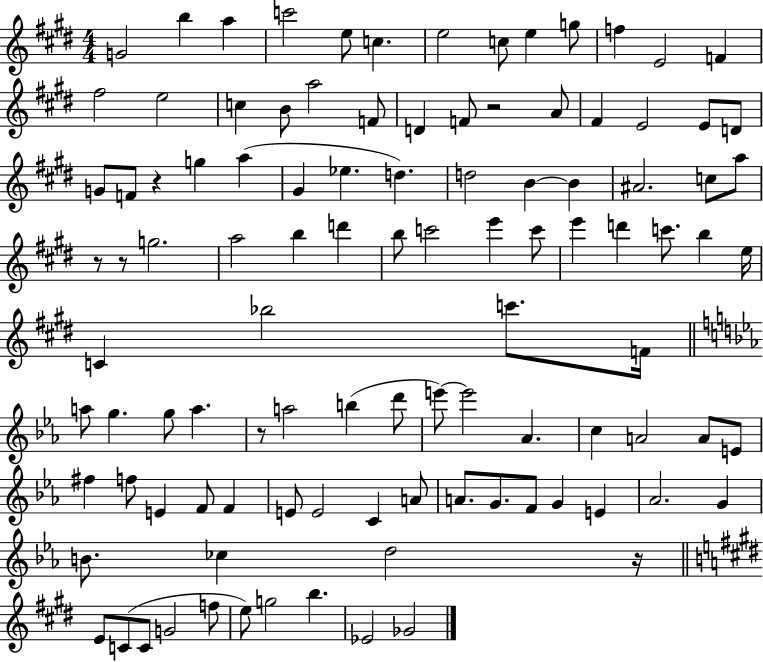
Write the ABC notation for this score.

X:1
T:
M:4/4
L:1/8
K:E
=G4 b2 a2 | =c'4 e =c3 | e4 =c e2 =g | =f2 E4 =F2 |
f4 e4 | =c2 B a4 =F | =D2 =F z4 A | F2 E4 E =D |
=G =F z2 =g2 (a2 | G2 _e3 =d3) | =d4 B2- B2 | ^A6 =c =a |
z z =g6 | a4 b2 =d'2 | b =c'4 e'2 =c' | e'2 =d'2 =c'3/2 b2 e/2 |
=C2 _b4 =c'3/2 =F/2 ||
K:Eb
=a g3 g =a3 | z =a4 (=b2 d' | =e'-) =e'4 A3 | c2 =A4 =A =E |
^f2 =f =E2 =F =F2 | =E =E4 C2 =A | =A3/2 G3/2 F G2 =E2 | A6 G2 |
=B3/2 _c2 d4 z/2 ||
K:E
E (=C =C =G4 =f | e) =g4 b3 | _E4 _G4 |]